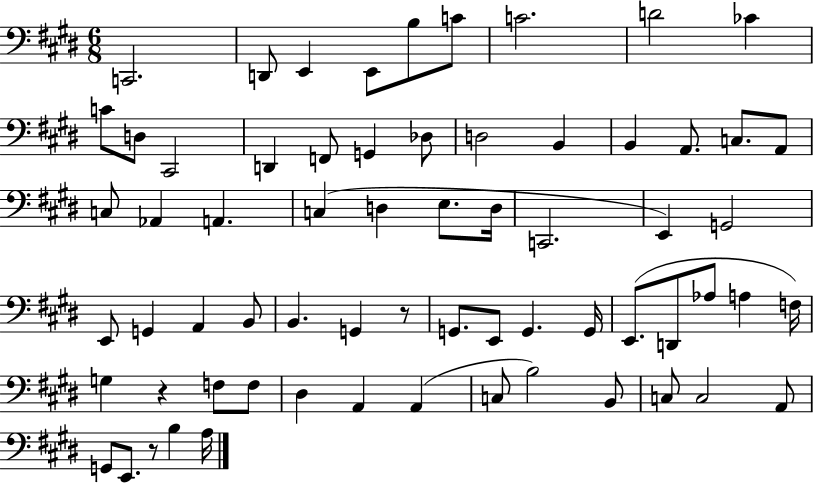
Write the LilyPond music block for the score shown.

{
  \clef bass
  \numericTimeSignature
  \time 6/8
  \key e \major
  c,2. | d,8 e,4 e,8 b8 c'8 | c'2. | d'2 ces'4 | \break c'8 d8 cis,2 | d,4 f,8 g,4 des8 | d2 b,4 | b,4 a,8. c8. a,8 | \break c8 aes,4 a,4. | c4( d4 e8. d16 | c,2. | e,4) g,2 | \break e,8 g,4 a,4 b,8 | b,4. g,4 r8 | g,8. e,8 g,4. g,16 | e,8.( d,8 aes8 a4 f16) | \break g4 r4 f8 f8 | dis4 a,4 a,4( | c8 b2) b,8 | c8 c2 a,8 | \break g,8 e,8. r8 b4 a16 | \bar "|."
}